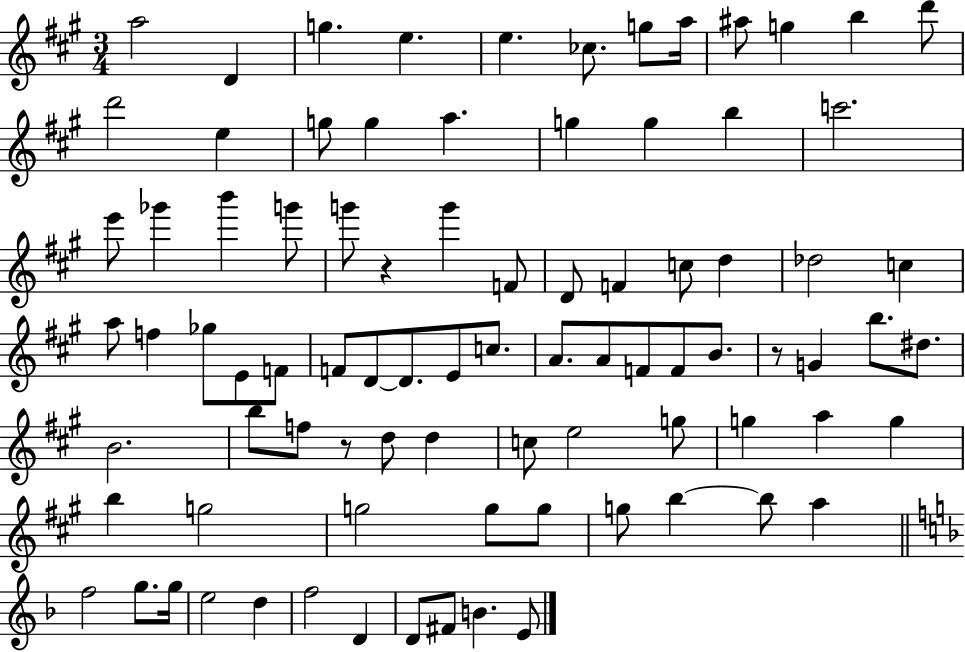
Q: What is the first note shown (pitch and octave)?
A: A5